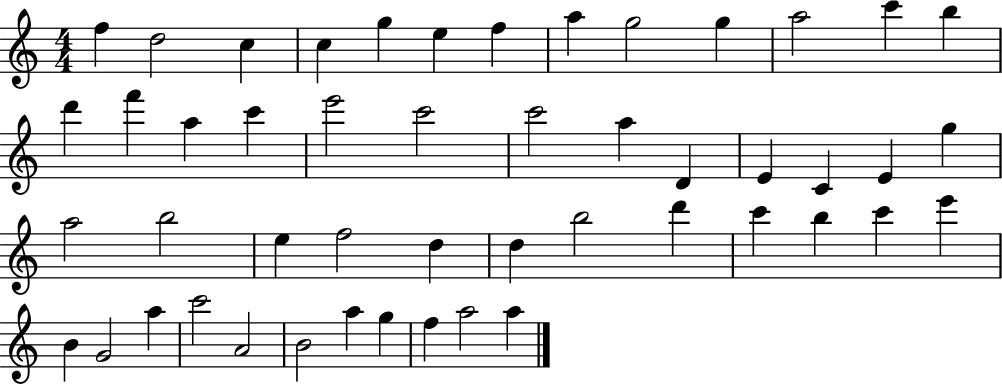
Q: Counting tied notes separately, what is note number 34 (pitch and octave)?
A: D6